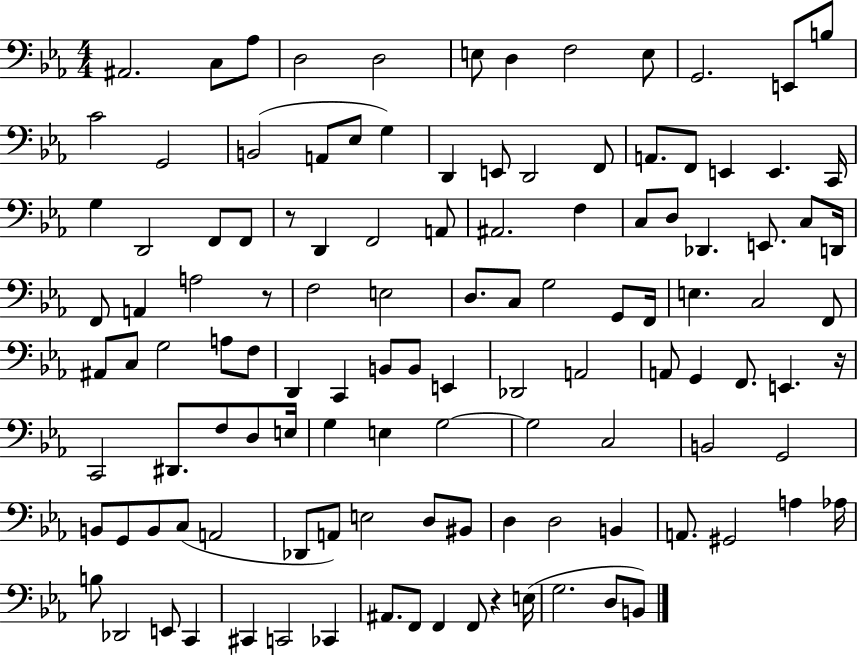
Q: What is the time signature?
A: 4/4